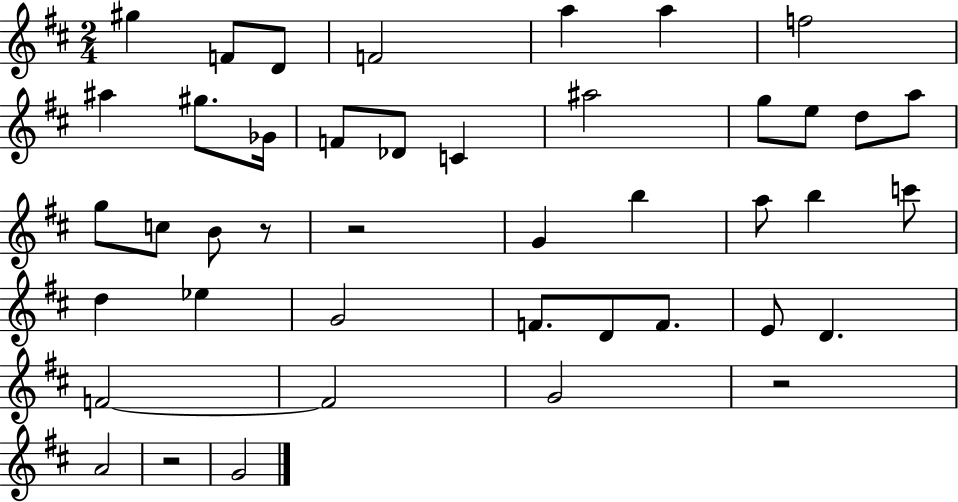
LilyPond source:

{
  \clef treble
  \numericTimeSignature
  \time 2/4
  \key d \major
  gis''4 f'8 d'8 | f'2 | a''4 a''4 | f''2 | \break ais''4 gis''8. ges'16 | f'8 des'8 c'4 | ais''2 | g''8 e''8 d''8 a''8 | \break g''8 c''8 b'8 r8 | r2 | g'4 b''4 | a''8 b''4 c'''8 | \break d''4 ees''4 | g'2 | f'8. d'8 f'8. | e'8 d'4. | \break f'2~ | f'2 | g'2 | r2 | \break a'2 | r2 | g'2 | \bar "|."
}